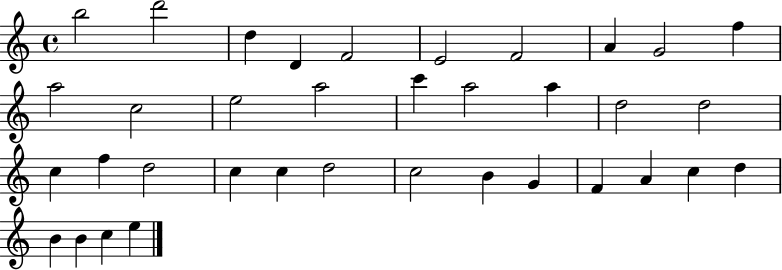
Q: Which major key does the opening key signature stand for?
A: C major